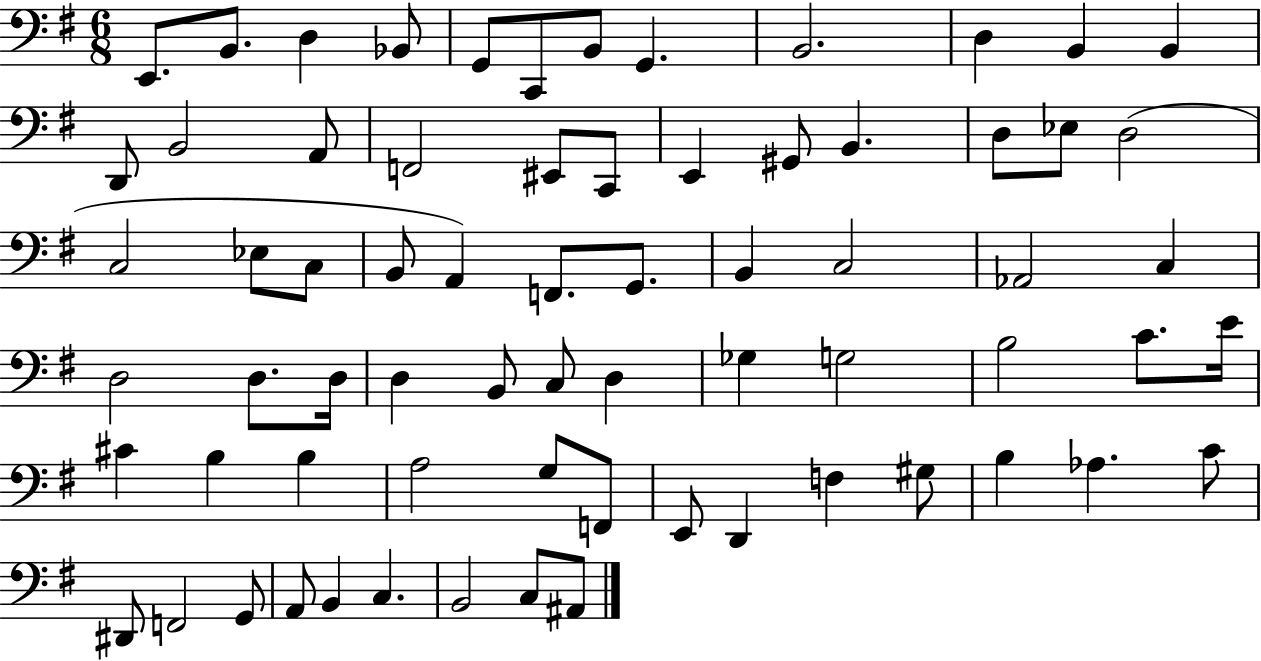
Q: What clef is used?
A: bass